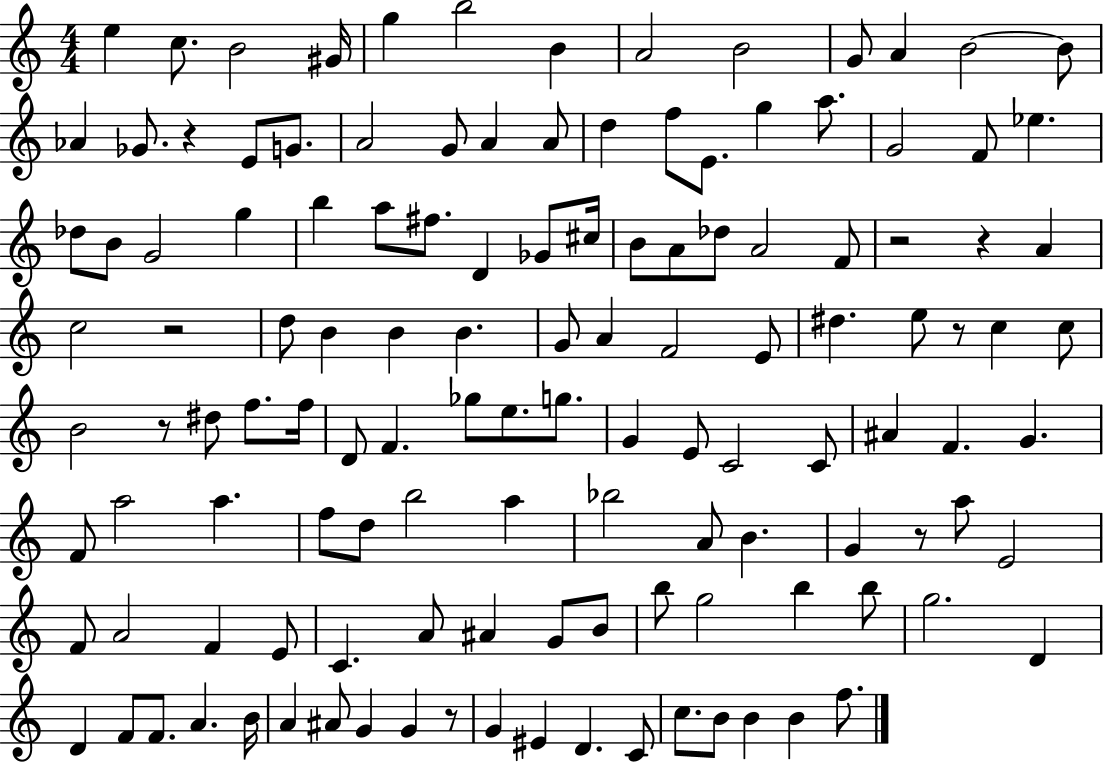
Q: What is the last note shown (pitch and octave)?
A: F5